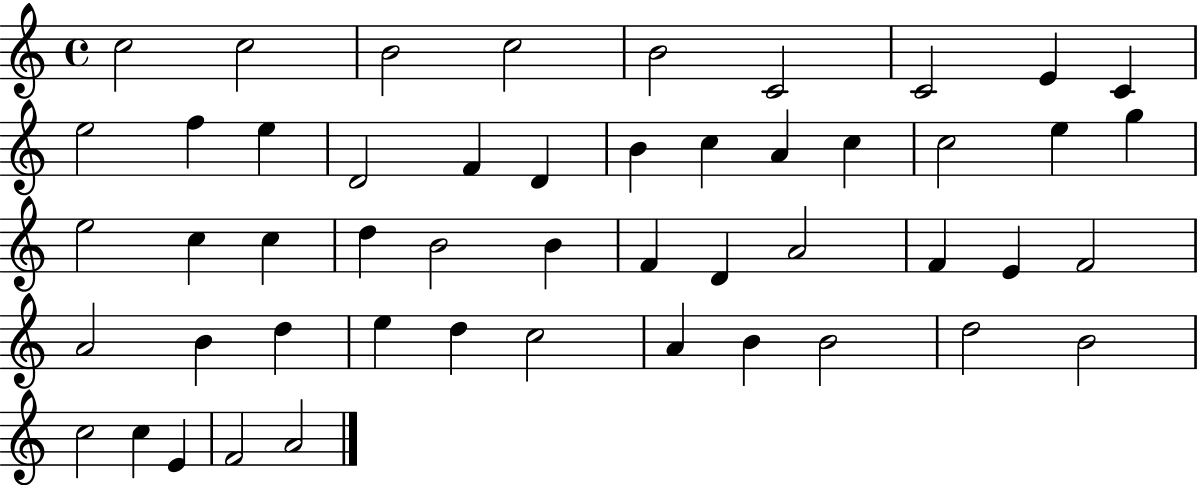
{
  \clef treble
  \time 4/4
  \defaultTimeSignature
  \key c \major
  c''2 c''2 | b'2 c''2 | b'2 c'2 | c'2 e'4 c'4 | \break e''2 f''4 e''4 | d'2 f'4 d'4 | b'4 c''4 a'4 c''4 | c''2 e''4 g''4 | \break e''2 c''4 c''4 | d''4 b'2 b'4 | f'4 d'4 a'2 | f'4 e'4 f'2 | \break a'2 b'4 d''4 | e''4 d''4 c''2 | a'4 b'4 b'2 | d''2 b'2 | \break c''2 c''4 e'4 | f'2 a'2 | \bar "|."
}